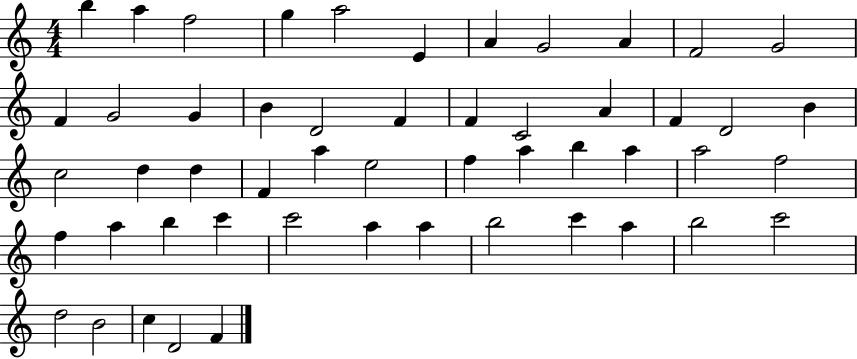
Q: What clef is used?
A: treble